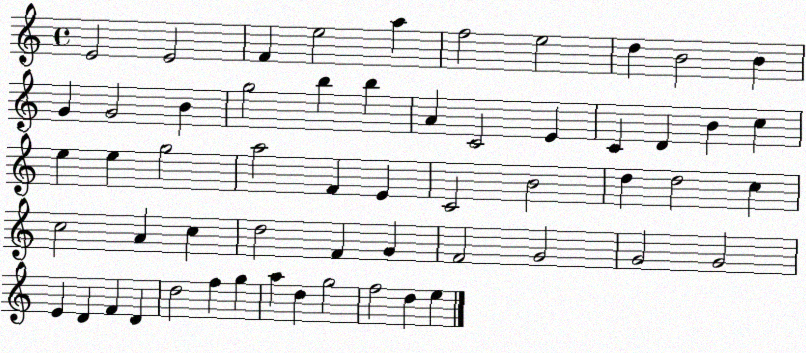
X:1
T:
M:C
L:1/8
K:C
E4 E4 | F2 e4 a2 | f4 e4 | d2 B4 B2 |
G2 G4 B2 | g4 b2 b2 | A2 C4 E2 | C2 D2 B2 c2 |
e2 e2 g4 | a4 F2 E2 | C4 B4 | d2 d4 c2 |
c4 A2 c2 | d4 F2 G2 | F4 G4 | G4 G4 |
E2 D2 F2 D2 | d4 f2 g2 | a2 d2 g4 | f4 d2 e2 |]